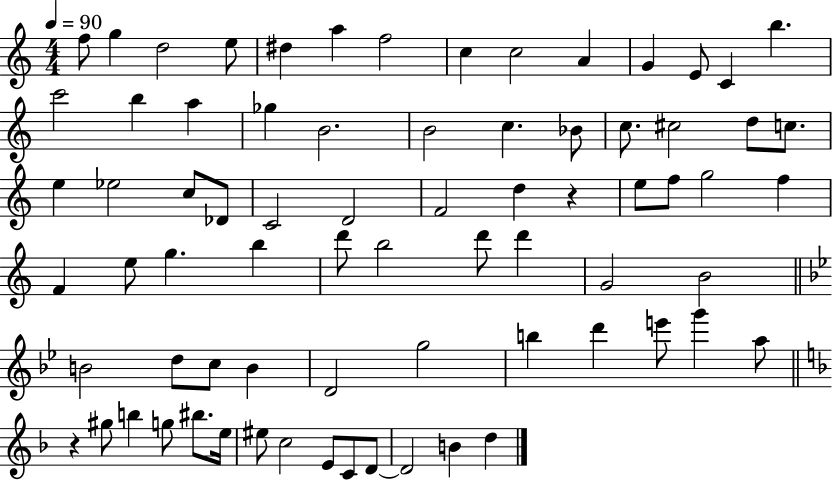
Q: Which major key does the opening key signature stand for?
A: C major